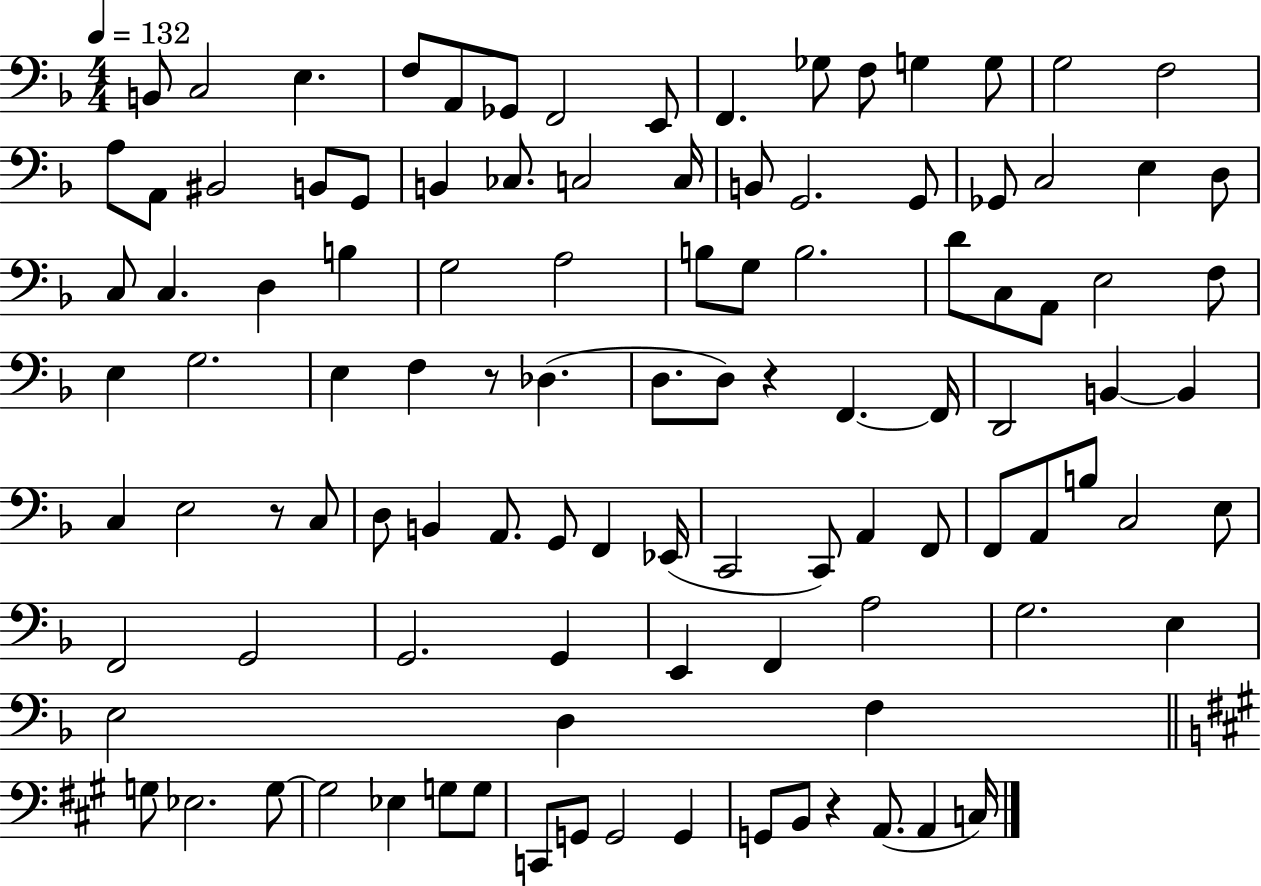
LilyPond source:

{
  \clef bass
  \numericTimeSignature
  \time 4/4
  \key f \major
  \tempo 4 = 132
  b,8 c2 e4. | f8 a,8 ges,8 f,2 e,8 | f,4. ges8 f8 g4 g8 | g2 f2 | \break a8 a,8 bis,2 b,8 g,8 | b,4 ces8. c2 c16 | b,8 g,2. g,8 | ges,8 c2 e4 d8 | \break c8 c4. d4 b4 | g2 a2 | b8 g8 b2. | d'8 c8 a,8 e2 f8 | \break e4 g2. | e4 f4 r8 des4.( | d8. d8) r4 f,4.~ f,16 | d,2 b,4~ b,4 | \break c4 e2 r8 c8 | d8 b,4 a,8. g,8 f,4 ees,16( | c,2 c,8) a,4 f,8 | f,8 a,8 b8 c2 e8 | \break f,2 g,2 | g,2. g,4 | e,4 f,4 a2 | g2. e4 | \break e2 d4 f4 | \bar "||" \break \key a \major g8 ees2. g8~ | g2 ees4 g8 g8 | c,8 g,8 g,2 g,4 | g,8 b,8 r4 a,8.( a,4 c16) | \break \bar "|."
}